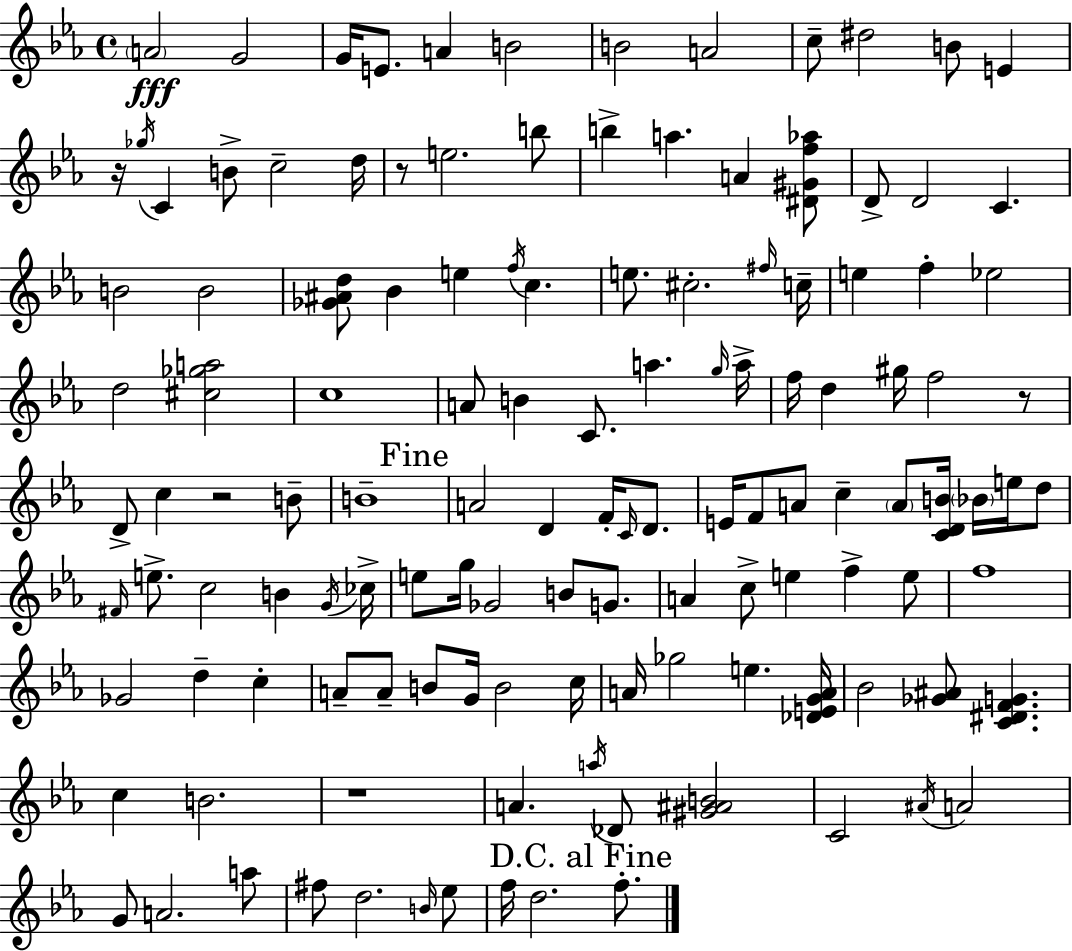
{
  \clef treble
  \time 4/4
  \defaultTimeSignature
  \key ees \major
  \parenthesize a'2\fff g'2 | g'16 e'8. a'4 b'2 | b'2 a'2 | c''8-- dis''2 b'8 e'4 | \break r16 \acciaccatura { ges''16 } c'4 b'8-> c''2-- d''16 | r8 e''2. b''8 | b''4-> a''4. a'4 <dis' gis' f'' aes''>8 | d'8-> d'2 c'4. | \break b'2 b'2 | <ges' ais' d''>8 bes'4 e''4 \acciaccatura { f''16 } c''4. | e''8. cis''2.-. \grace { fis''16 } c''16-- | e''4 f''4-. ees''2 | \break d''2 <cis'' ges'' a''>2 | c''1 | a'8 b'4 c'8. a''4. \grace { g''16 } a''16-> | f''16 d''4 gis''16 f''2 r8 | \break d'8-> c''4 r2 b'8-- | b'1-- | \once \override Score.RehearsalMark.break-visibility = #begin-of-line-invisible \once \override Score.RehearsalMark.self-alignment-X = #RIGHT \mark "Fine" a'2 d'4 f'16-. \grace { c'16 } d'8. | e'16 f'8 a'8 c''4-- \parenthesize a'8 <c' d' b'>16 \parenthesize bes'16 e''16 d''8 | \break \grace { fis'16 } e''8.-> c''2 b'4 \acciaccatura { g'16 } ces''16-> | e''8 g''16 ges'2 b'8 g'8. | a'4 c''8-> e''4 f''4-> e''8 | f''1 | \break ges'2 d''4-- c''4-. | a'8-- a'8-- b'8 g'16 b'2 c''16 | a'16 ges''2 e''4. <des' e' g' a'>16 | bes'2 <ges' ais'>8 <c' dis' f' g'>4. | \break c''4 b'2. | r1 | a'4. \acciaccatura { a''16 } des'8 <gis' ais' b'>2 | c'2 \acciaccatura { ais'16 } a'2 | \break g'8 a'2. a''8 | fis''8 d''2. \grace { b'16 } ees''8 | f''16 d''2. f''8.-. | \once \override Score.RehearsalMark.break-visibility = #begin-of-line-invisible \once \override Score.RehearsalMark.self-alignment-X = #RIGHT \mark "D.C. al Fine" \bar "|."
}